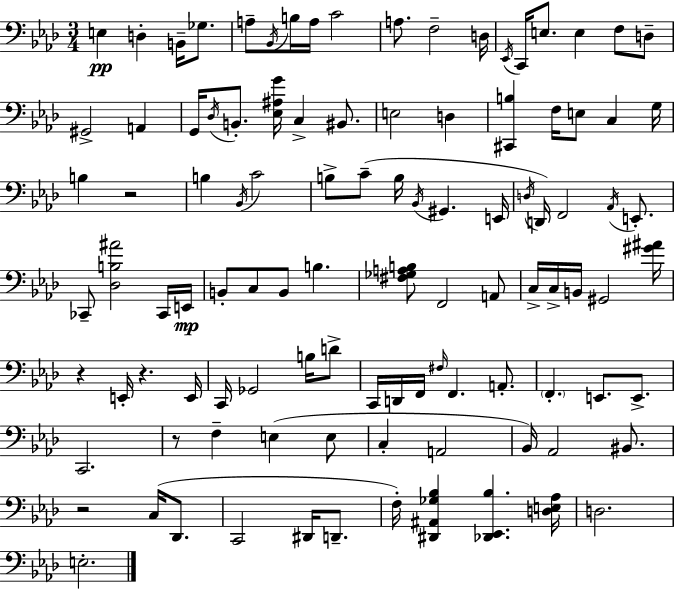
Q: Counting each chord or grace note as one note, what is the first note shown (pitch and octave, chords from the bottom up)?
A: E3